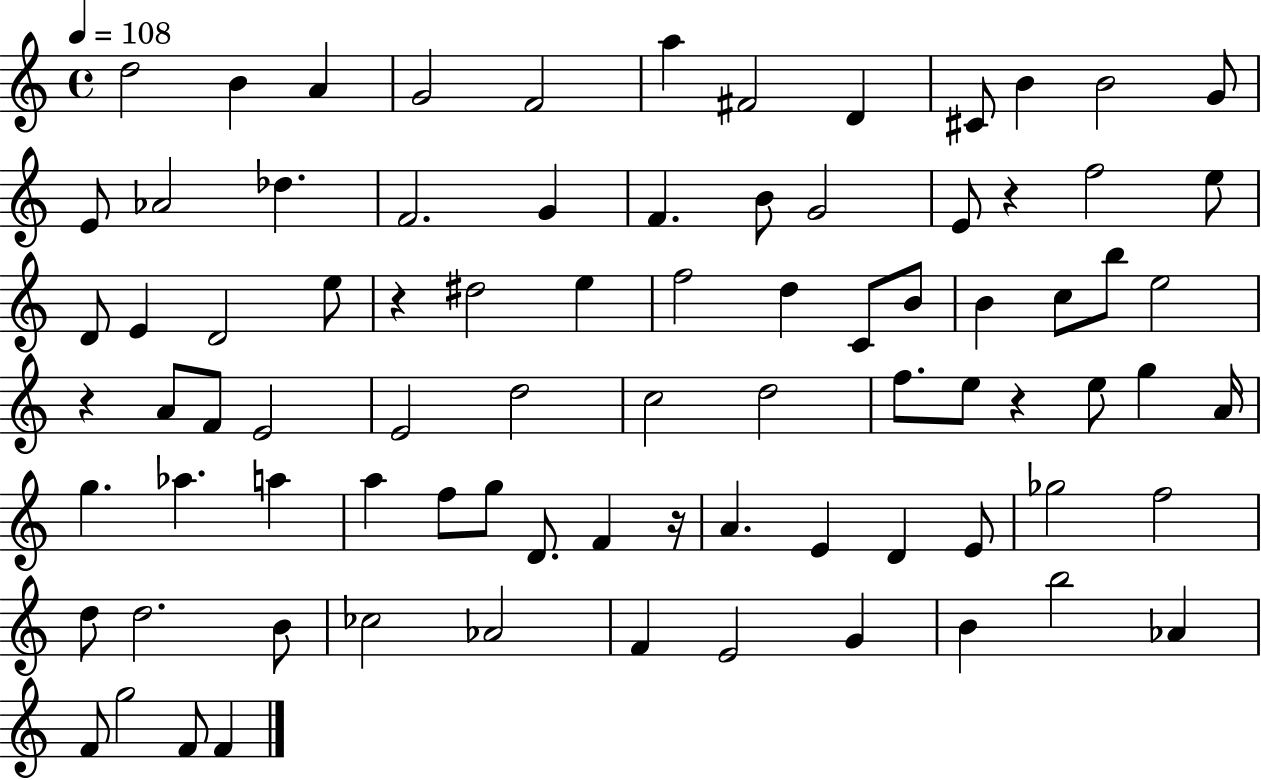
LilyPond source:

{
  \clef treble
  \time 4/4
  \defaultTimeSignature
  \key c \major
  \tempo 4 = 108
  d''2 b'4 a'4 | g'2 f'2 | a''4 fis'2 d'4 | cis'8 b'4 b'2 g'8 | \break e'8 aes'2 des''4. | f'2. g'4 | f'4. b'8 g'2 | e'8 r4 f''2 e''8 | \break d'8 e'4 d'2 e''8 | r4 dis''2 e''4 | f''2 d''4 c'8 b'8 | b'4 c''8 b''8 e''2 | \break r4 a'8 f'8 e'2 | e'2 d''2 | c''2 d''2 | f''8. e''8 r4 e''8 g''4 a'16 | \break g''4. aes''4. a''4 | a''4 f''8 g''8 d'8. f'4 r16 | a'4. e'4 d'4 e'8 | ges''2 f''2 | \break d''8 d''2. b'8 | ces''2 aes'2 | f'4 e'2 g'4 | b'4 b''2 aes'4 | \break f'8 g''2 f'8 f'4 | \bar "|."
}